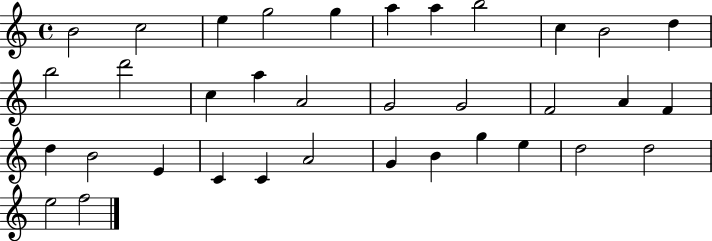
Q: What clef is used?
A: treble